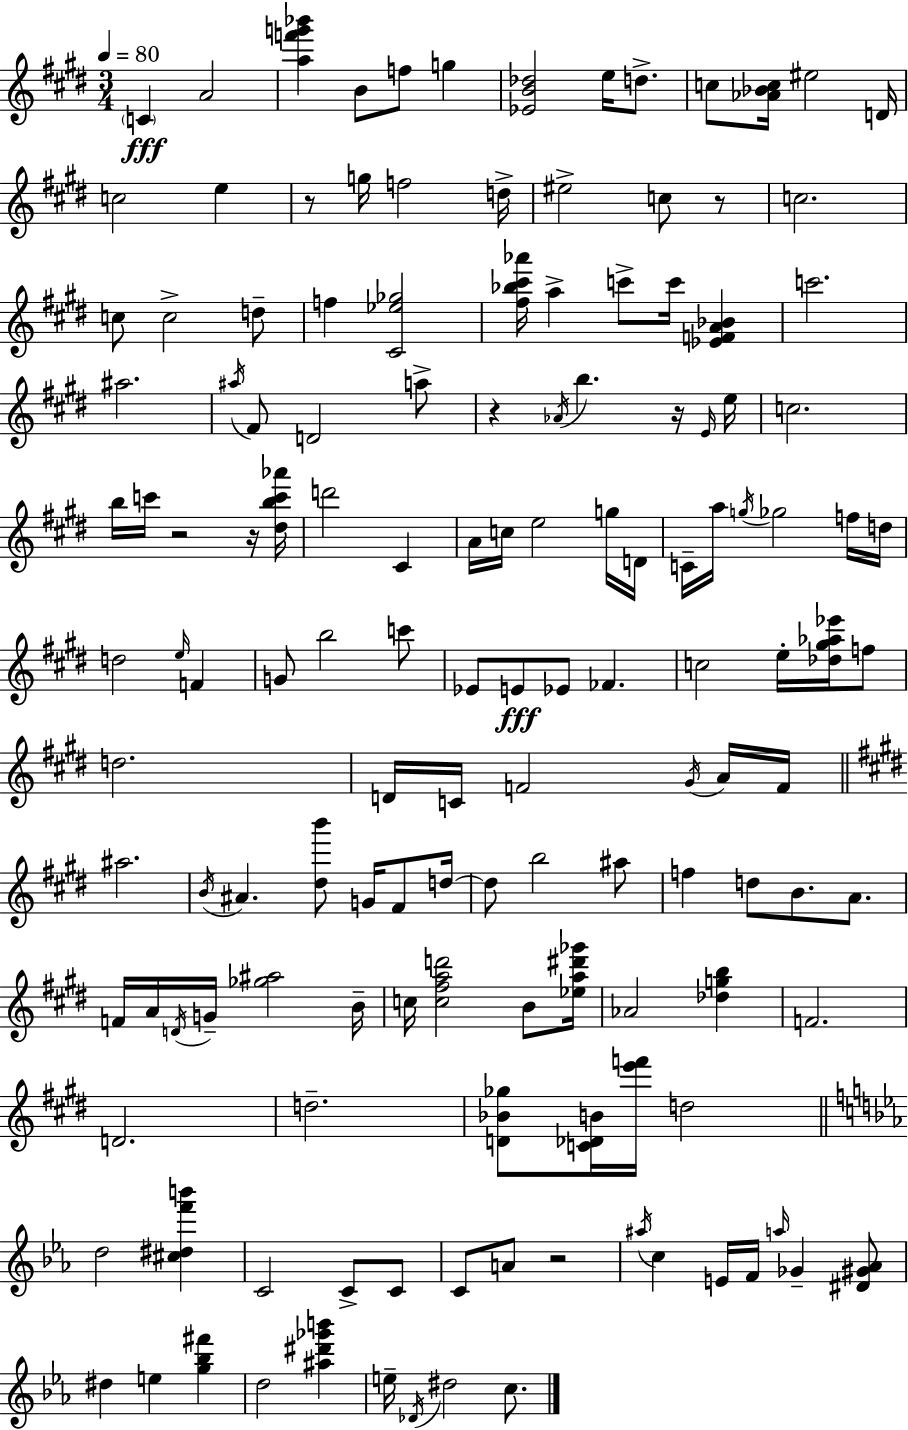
C4/q A4/h [A5,F6,G6,Bb6]/q B4/e F5/e G5/q [Eb4,B4,Db5]/h E5/s D5/e. C5/e [Ab4,Bb4,C5]/s E#5/h D4/s C5/h E5/q R/e G5/s F5/h D5/s E#5/h C5/e R/e C5/h. C5/e C5/h D5/e F5/q [C#4,Eb5,Gb5]/h [F#5,Bb5,C#6,Ab6]/s A5/q C6/e C6/s [Eb4,F4,A4,Bb4]/q C6/h. A#5/h. {A#5/s} F#4/e D4/h A5/e R/q {Ab4/s} B5/q. R/s {E4/s} E5/s C5/h. B5/s C6/s R/h R/s [D#5,B5,C6,Ab6]/s D6/h C#4/q A4/s C5/s E5/h G5/s D4/s C4/s A5/s {G5/s} Gb5/h F5/s D5/s D5/h {E5/s} F4/q G4/e B5/h C6/e Eb4/e E4/e Eb4/e Fb4/q. C5/h E5/s [Db5,G#5,Ab5,Eb6]/s F5/e D5/h. D4/s C4/s F4/h {G#4/s} A4/s F4/s A#5/h. {B4/s} A#4/q. [D#5,B6]/e G4/s F#4/e D5/s D5/e B5/h A#5/e F5/q D5/e B4/e. A4/e. F4/s A4/s {D4/s} G4/s [Gb5,A#5]/h B4/s C5/s [C5,F#5,A5,D6]/h B4/e [Eb5,A5,D#6,Gb6]/s Ab4/h [Db5,G5,B5]/q F4/h. D4/h. D5/h. [D4,Bb4,Gb5]/e [C4,Db4,B4]/s [E6,F6]/s D5/h D5/h [C#5,D#5,F6,B6]/q C4/h C4/e C4/e C4/e A4/e R/h {A#5/s} C5/q E4/s F4/s {A5/s} Gb4/q [D#4,G#4,Ab4]/e D#5/q E5/q [G5,Bb5,F#6]/q D5/h [A#5,D#6,Gb6,B6]/q E5/s {Db4/s} D#5/h C5/e.